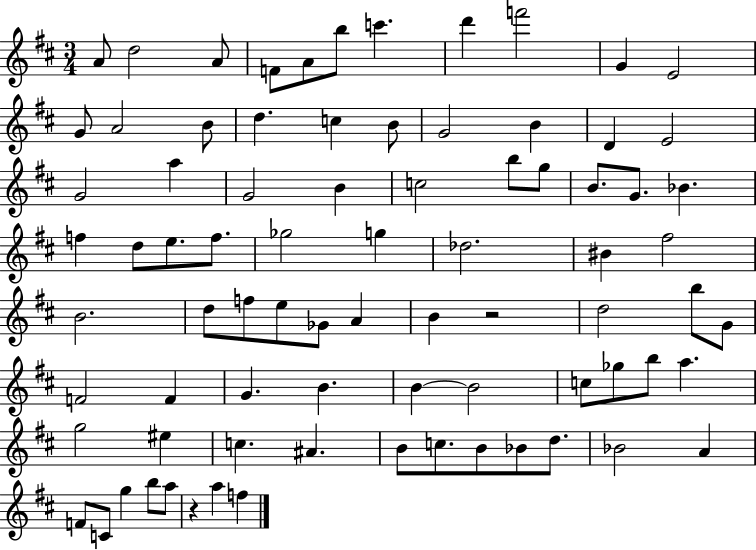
A4/e D5/h A4/e F4/e A4/e B5/e C6/q. D6/q F6/h G4/q E4/h G4/e A4/h B4/e D5/q. C5/q B4/e G4/h B4/q D4/q E4/h G4/h A5/q G4/h B4/q C5/h B5/e G5/e B4/e. G4/e. Bb4/q. F5/q D5/e E5/e. F5/e. Gb5/h G5/q Db5/h. B#4/q F#5/h B4/h. D5/e F5/e E5/e Gb4/e A4/q B4/q R/h D5/h B5/e G4/e F4/h F4/q G4/q. B4/q. B4/q B4/h C5/e Gb5/e B5/e A5/q. G5/h E#5/q C5/q. A#4/q. B4/e C5/e. B4/e Bb4/e D5/e. Bb4/h A4/q F4/e C4/e G5/q B5/e A5/e R/q A5/q F5/q